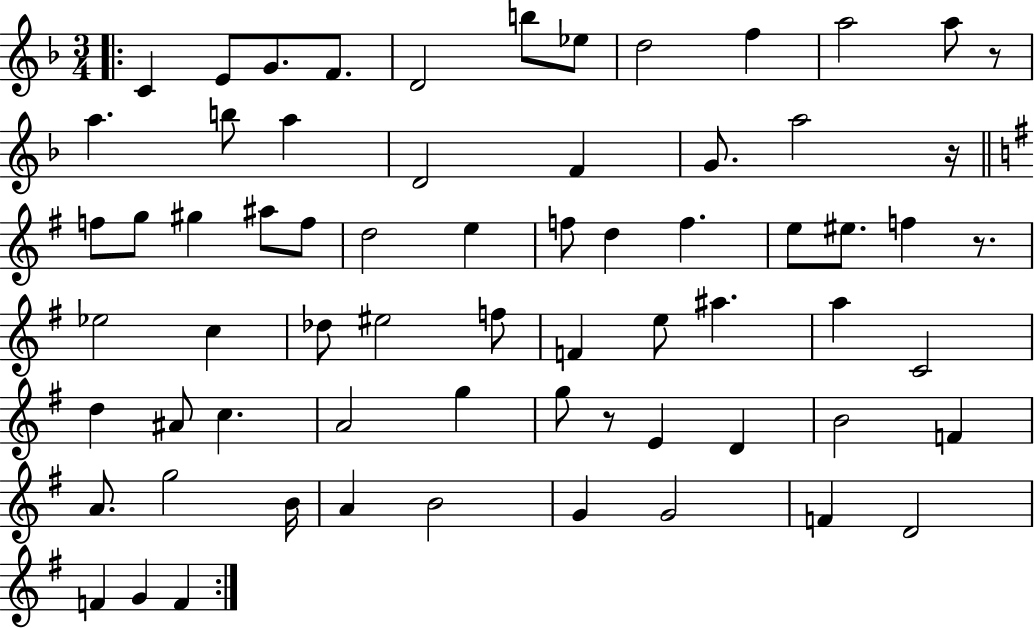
{
  \clef treble
  \numericTimeSignature
  \time 3/4
  \key f \major
  \repeat volta 2 { \bar ".|:" c'4 e'8 g'8. f'8. | d'2 b''8 ees''8 | d''2 f''4 | a''2 a''8 r8 | \break a''4. b''8 a''4 | d'2 f'4 | g'8. a''2 r16 | \bar "||" \break \key g \major f''8 g''8 gis''4 ais''8 f''8 | d''2 e''4 | f''8 d''4 f''4. | e''8 eis''8. f''4 r8. | \break ees''2 c''4 | des''8 eis''2 f''8 | f'4 e''8 ais''4. | a''4 c'2 | \break d''4 ais'8 c''4. | a'2 g''4 | g''8 r8 e'4 d'4 | b'2 f'4 | \break a'8. g''2 b'16 | a'4 b'2 | g'4 g'2 | f'4 d'2 | \break f'4 g'4 f'4 | }
}